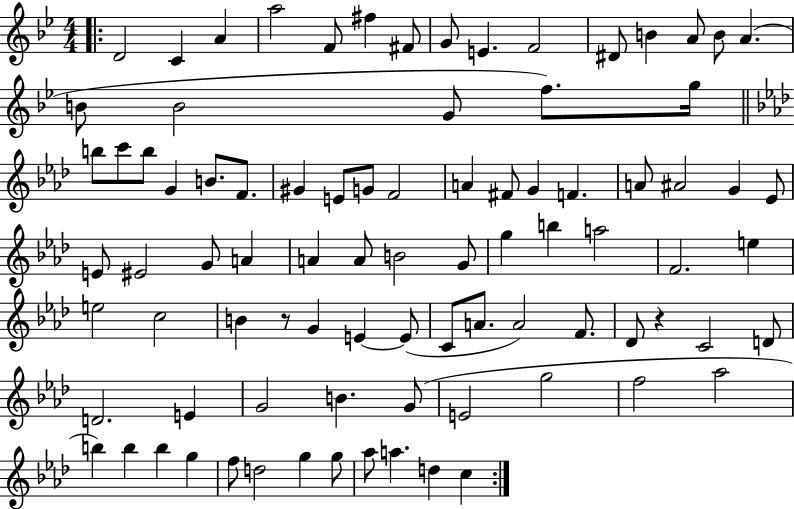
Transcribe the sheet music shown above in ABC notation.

X:1
T:
M:4/4
L:1/8
K:Bb
|: D4 C2 A2 | a4 F ^f2 ^F | G =E3 F4 | ^D =B2 A =B (A3 |
=B =B4 G f3/2) g/2 ||
K:Fm
=b c' =b G2 =B3/2 F3/2 | ^G2 =E =G F4 | =A2 ^F G2 =F3 | =A ^A4 G2 E |
=E ^E4 G =A2 | =A2 =A =B4 G | g2 =b2 =a4 | F6 =e2 |
=e4 c4 | =B2 z G2 =E2- (=E | C =A3/2 =A4) F3/2 | D z2 C4 =D |
=D6 =E2 | G4 =B3 (G | =E4 g4 | f4 a4 |
=b2) =b2 =b2 g2 | f =d4 g2 g | a =a3 =d2 c2 :|